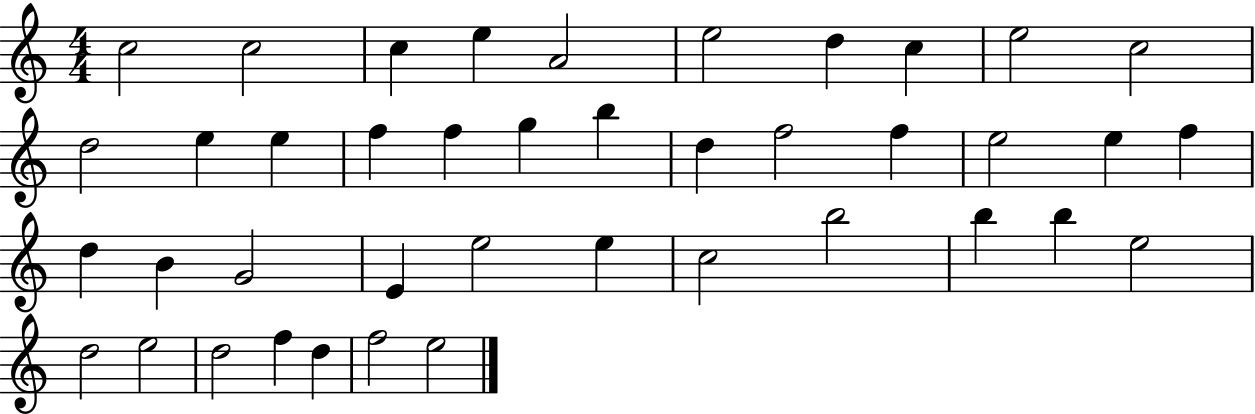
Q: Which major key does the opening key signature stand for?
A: C major